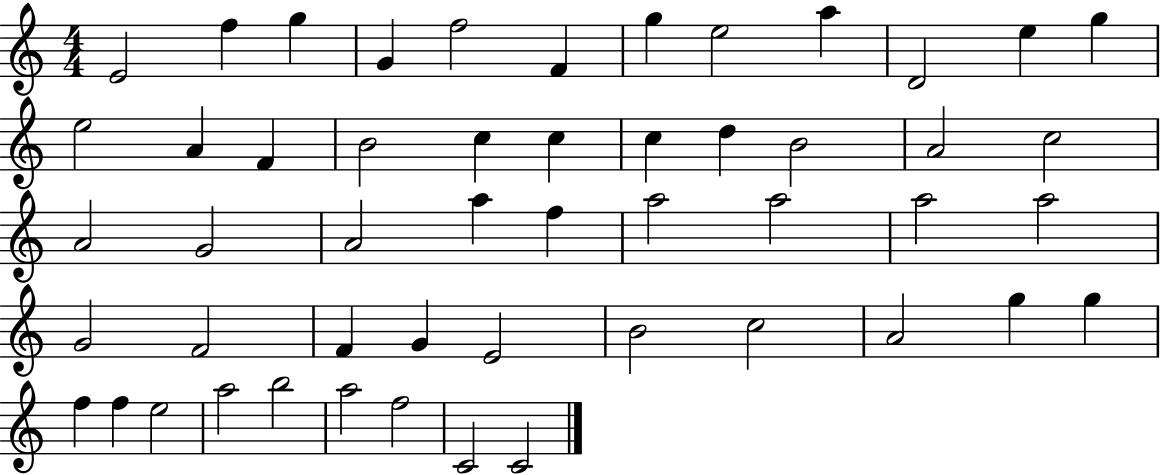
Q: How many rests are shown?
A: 0